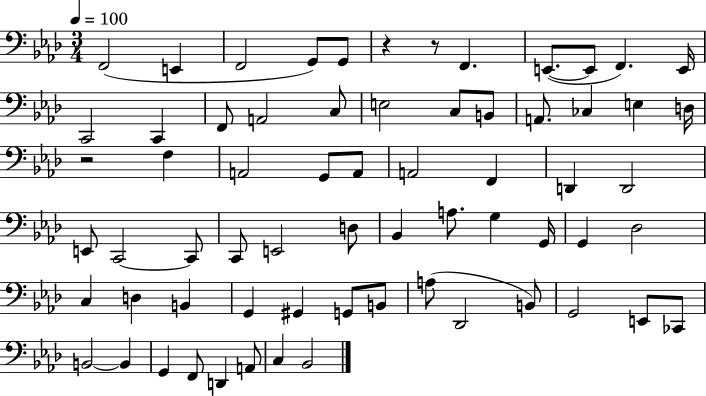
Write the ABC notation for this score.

X:1
T:
M:3/4
L:1/8
Q:1/4=100
K:Ab clef=bass
(F,,4 =E,,2 | F,,4 G,,) G,, | z2 z F,,3 | (=E,,3/2- =E,, F,,3) =E,,/2 |
C,,4 C,,2 | F,, =A,,4 C, | =E,4 C, =B,, | =A,,3/2 _C,2 =E,2 =D,/2 |
z4 F,2 | =A,,4 G,, =A,, | =A,,4 F,,2 | =D,,2 =D,,4 |
=E,, C,,4- C,, | C,, =E,,4 =D, | B,,2 =A,3/2 G,2 G,,/2 | G,,2 D,4 |
C,2 =D,2 =B,,2 | G,,2 ^G,,2 =G,, =B,, | (=A, D,,4 =B,,) | G,,4 =E,, _C,, |
=B,,4- =B,,2 | G,,2 F,, =D,,2 =A,, | C,2 B,,4 |]